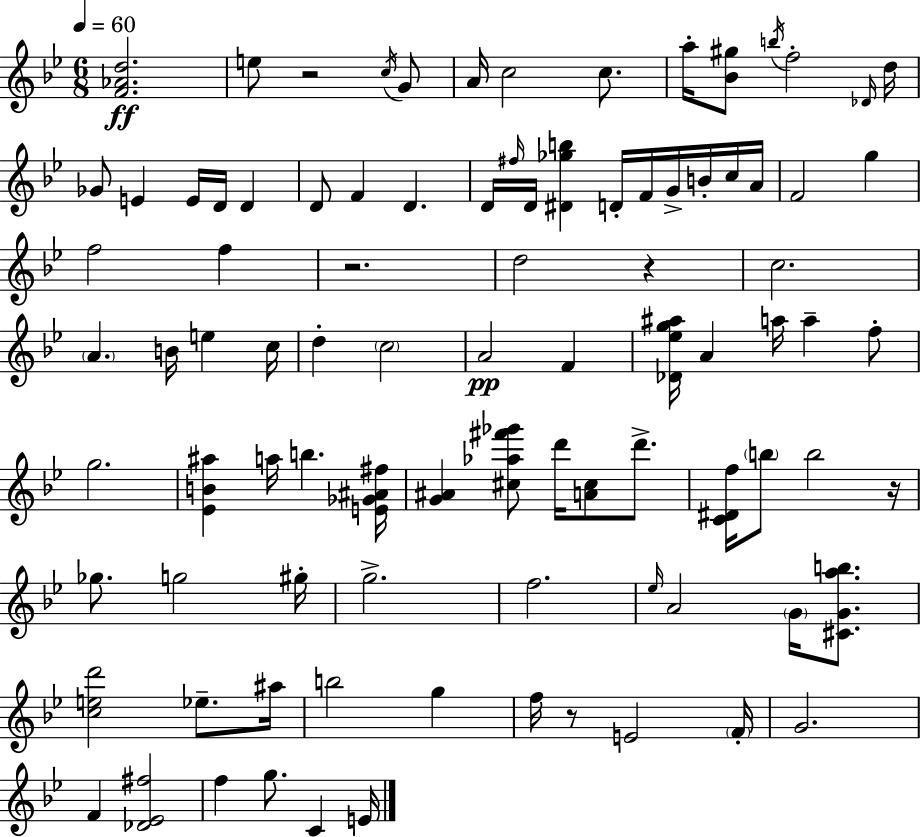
[F4,Ab4,D5]/h. E5/e R/h {C5/s} G4/e A4/s C5/h C5/e. A5/s [Bb4,G#5]/e {B5/s} F5/h {Db4/s} D5/s Gb4/e E4/q E4/s D4/s D4/q D4/e F4/q D4/q. D4/s {F#5/s} D4/s [D#4,Gb5,B5]/q D4/s F4/s G4/s B4/s C5/s A4/s F4/h G5/q F5/h F5/q R/h. D5/h R/q C5/h. A4/q. B4/s E5/q C5/s D5/q C5/h A4/h F4/q [Db4,Eb5,G5,A#5]/s A4/q A5/s A5/q F5/e G5/h. [Eb4,B4,A#5]/q A5/s B5/q. [E4,Gb4,A#4,F#5]/s [G4,A#4]/q [C#5,Ab5,F#6,Gb6]/e D6/s [A4,C#5]/e D6/e. [C4,D#4,F5]/s B5/e B5/h R/s Gb5/e. G5/h G#5/s G5/h. F5/h. {Eb5/s} A4/h G4/s [C#4,G4,A5,B5]/e. [C5,E5,D6]/h Eb5/e. A#5/s B5/h G5/q F5/s R/e E4/h F4/s G4/h. F4/q [Db4,Eb4,F#5]/h F5/q G5/e. C4/q E4/s